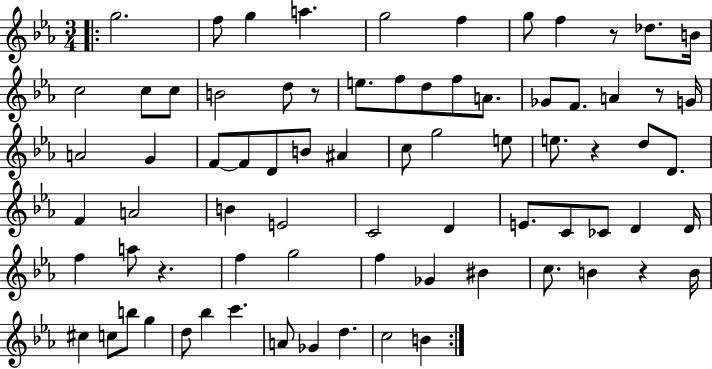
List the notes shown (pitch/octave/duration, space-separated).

G5/h. F5/e G5/q A5/q. G5/h F5/q G5/e F5/q R/e Db5/e. B4/s C5/h C5/e C5/e B4/h D5/e R/e E5/e. F5/e D5/e F5/e A4/e. Gb4/e F4/e. A4/q R/e G4/s A4/h G4/q F4/e F4/e D4/e B4/e A#4/q C5/e G5/h E5/e E5/e. R/q D5/e D4/e. F4/q A4/h B4/q E4/h C4/h D4/q E4/e. C4/e Cb4/e D4/q D4/s F5/q A5/e R/q. F5/q G5/h F5/q Gb4/q B#4/q C5/e. B4/q R/q B4/s C#5/q C5/e B5/e G5/q D5/e Bb5/q C6/q. A4/e Gb4/q D5/q. C5/h B4/q